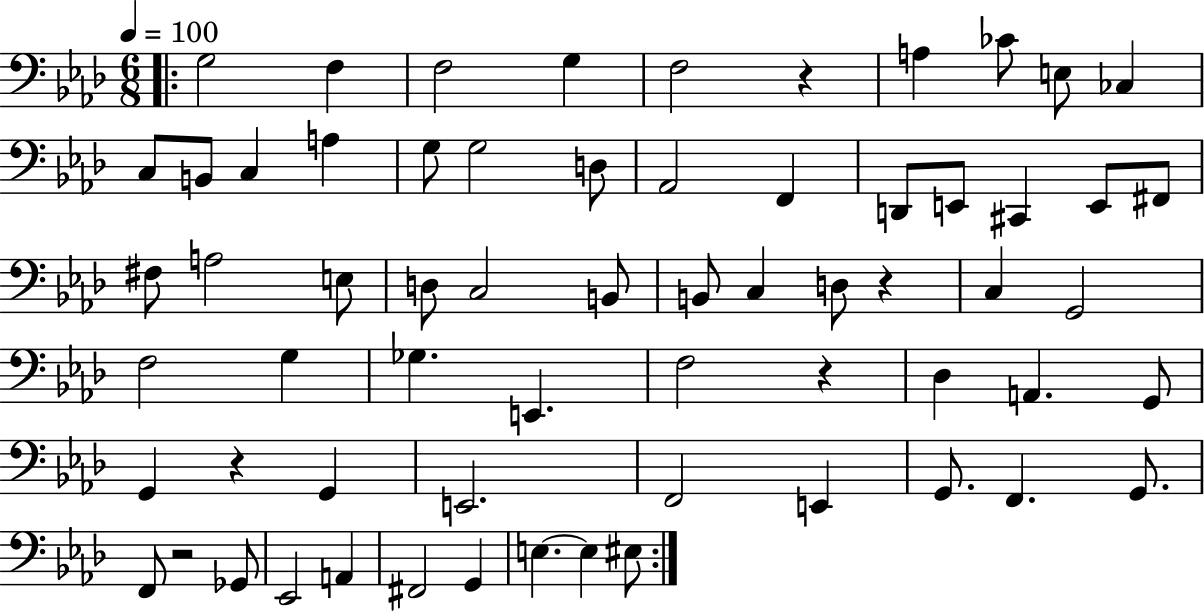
X:1
T:
M:6/8
L:1/8
Q:1/4=100
K:Ab clef=bass
|: G,4 F,2 | F,4 G,2 | F,4 z2 | =A,2 _C =E, _C,2 |
C, =B,, C,2 =A,2 | G, G,4 =D, | A,,4 F,,2 | =D,, =E,, ^C,,2 =E,, ^F,, |
^F, =A,4 =E, | =D, C,4 =B,, | =B,, C,2 =D, z2 | C,2 G,,4 |
F,4 G,2 | _G,3 =E,,3 | F,4 z2 | D,2 =A,,3 G,, |
G,,2 z2 G,,2 | =E,,6 | F,,4 =E,,2 | G,,3/2 F,,3 G,,3/2 |
F,, z4 _G,, | E,,4 =A,,2 | ^F,,4 G,,2 | =E,3- =E,2 ^E, :|